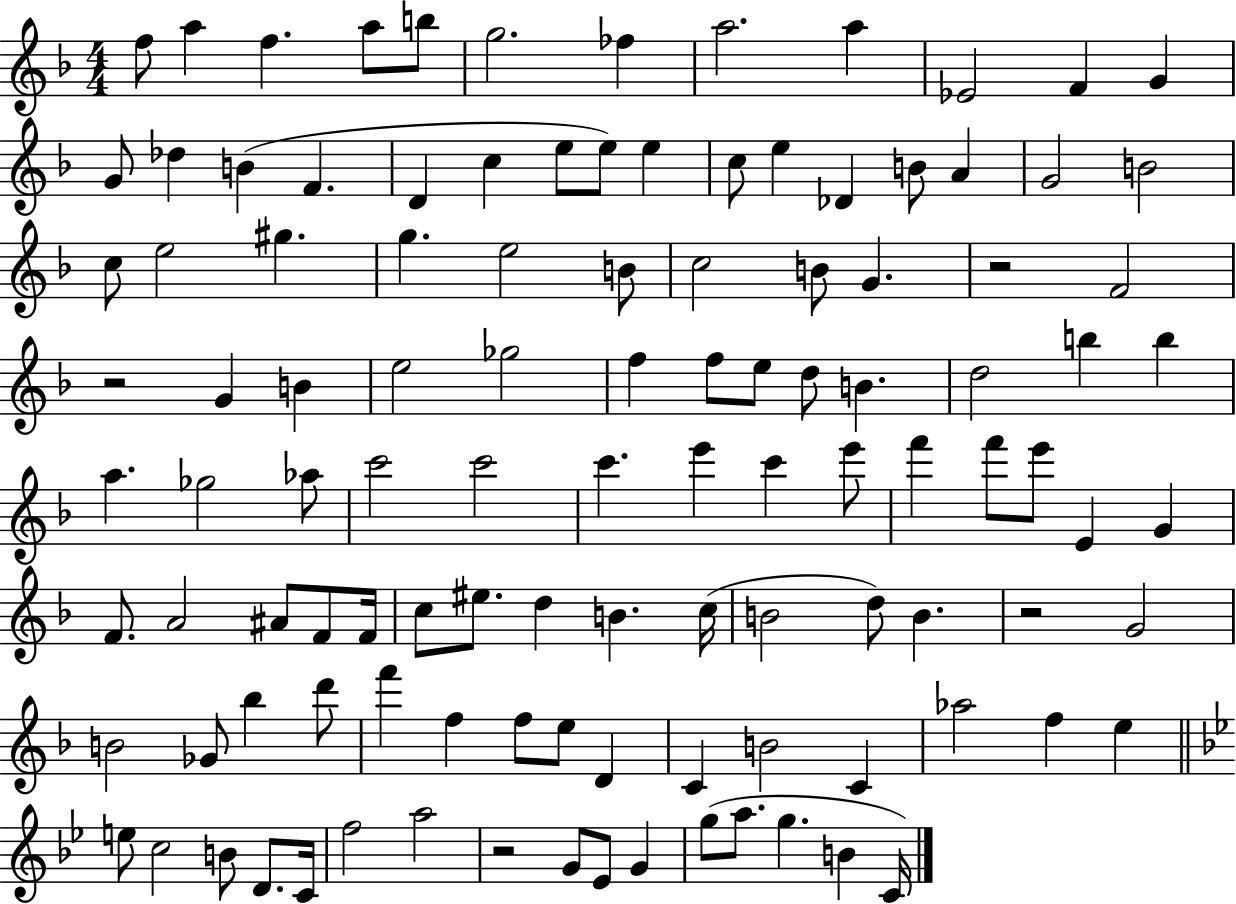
F5/e A5/q F5/q. A5/e B5/e G5/h. Fb5/q A5/h. A5/q Eb4/h F4/q G4/q G4/e Db5/q B4/q F4/q. D4/q C5/q E5/e E5/e E5/q C5/e E5/q Db4/q B4/e A4/q G4/h B4/h C5/e E5/h G#5/q. G5/q. E5/h B4/e C5/h B4/e G4/q. R/h F4/h R/h G4/q B4/q E5/h Gb5/h F5/q F5/e E5/e D5/e B4/q. D5/h B5/q B5/q A5/q. Gb5/h Ab5/e C6/h C6/h C6/q. E6/q C6/q E6/e F6/q F6/e E6/e E4/q G4/q F4/e. A4/h A#4/e F4/e F4/s C5/e E#5/e. D5/q B4/q. C5/s B4/h D5/e B4/q. R/h G4/h B4/h Gb4/e Bb5/q D6/e F6/q F5/q F5/e E5/e D4/q C4/q B4/h C4/q Ab5/h F5/q E5/q E5/e C5/h B4/e D4/e. C4/s F5/h A5/h R/h G4/e Eb4/e G4/q G5/e A5/e. G5/q. B4/q C4/s